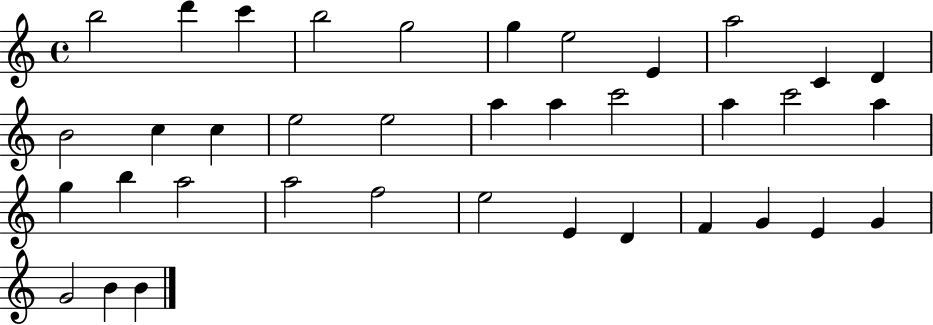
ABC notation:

X:1
T:
M:C
L:1/8
K:C
b4 d'2 c'2 | b4 g4 | g2 e4 E2 | a4 C2 D2 |
B4 c2 c2 | e4 e4 | a2 a2 c'4 | a2 c'4 a2 |
g2 b2 a4 | a4 f4 | e4 E2 D2 | F2 G2 E2 G2 |
G4 B2 B2 |]